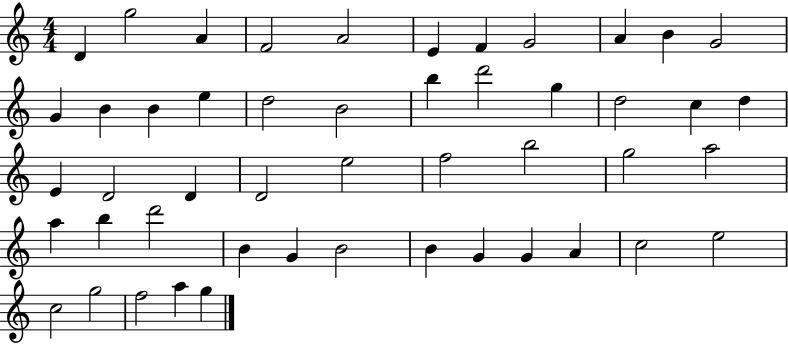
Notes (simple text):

D4/q G5/h A4/q F4/h A4/h E4/q F4/q G4/h A4/q B4/q G4/h G4/q B4/q B4/q E5/q D5/h B4/h B5/q D6/h G5/q D5/h C5/q D5/q E4/q D4/h D4/q D4/h E5/h F5/h B5/h G5/h A5/h A5/q B5/q D6/h B4/q G4/q B4/h B4/q G4/q G4/q A4/q C5/h E5/h C5/h G5/h F5/h A5/q G5/q